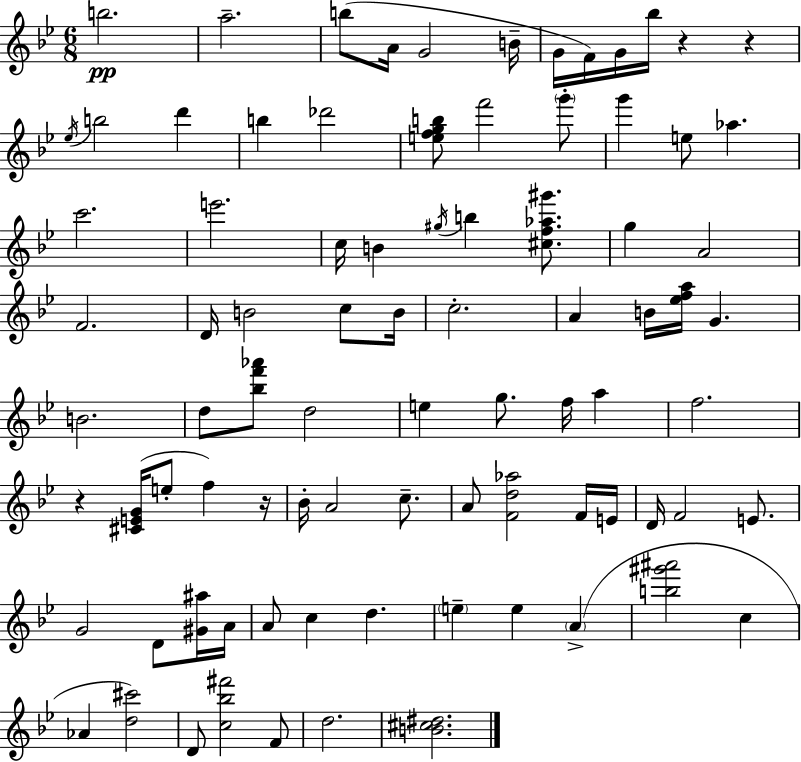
B5/h. A5/h. B5/e A4/s G4/h B4/s G4/s F4/s G4/s Bb5/s R/q R/q {Eb5/s} B5/h D6/q B5/q Db6/h [E5,F5,G5,B5]/e F6/h G6/e G6/q E5/e Ab5/q. C6/h. E6/h. C5/s B4/q {G#5/s} B5/q [C#5,F5,Ab5,G#6]/e. G5/q A4/h F4/h. D4/s B4/h C5/e B4/s C5/h. A4/q B4/s [Eb5,F5,A5]/s G4/q. B4/h. D5/e [Bb5,F6,Ab6]/e D5/h E5/q G5/e. F5/s A5/q F5/h. R/q [C#4,E4,G4]/s E5/e F5/q R/s Bb4/s A4/h C5/e. A4/e [F4,D5,Ab5]/h F4/s E4/s D4/s F4/h E4/e. G4/h D4/e [G#4,A#5]/s A4/s A4/e C5/q D5/q. E5/q E5/q A4/q [B5,G#6,A#6]/h C5/q Ab4/q [D5,C#6]/h D4/e [C5,Bb5,F#6]/h F4/e D5/h. [B4,C#5,D#5]/h.